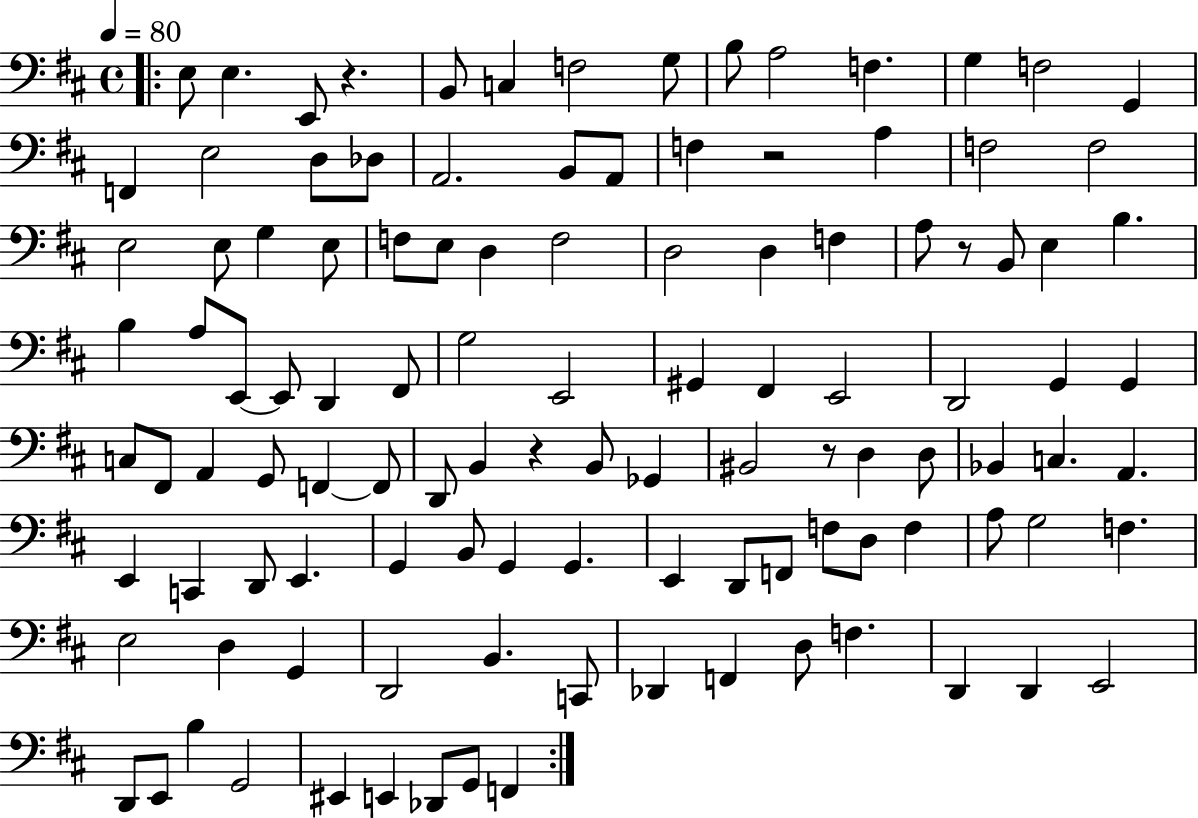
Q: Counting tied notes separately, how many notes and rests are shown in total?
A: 113